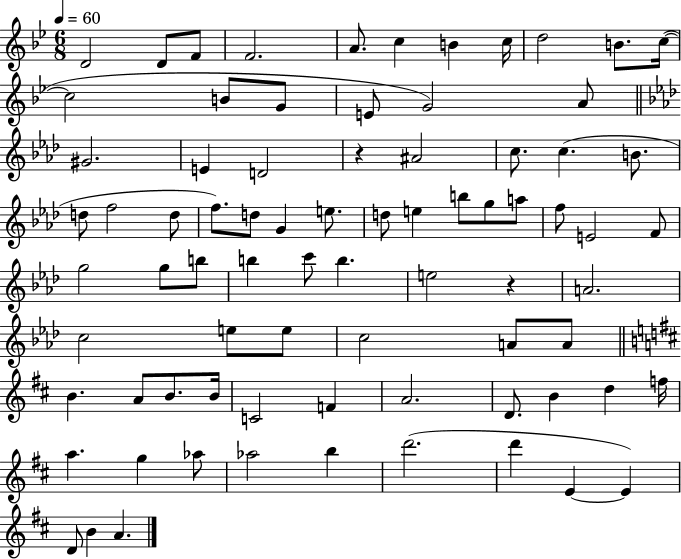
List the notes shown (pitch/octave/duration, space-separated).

D4/h D4/e F4/e F4/h. A4/e. C5/q B4/q C5/s D5/h B4/e. C5/s C5/h B4/e G4/e E4/e G4/h A4/e G#4/h. E4/q D4/h R/q A#4/h C5/e. C5/q. B4/e. D5/e F5/h D5/e F5/e. D5/e G4/q E5/e. D5/e E5/q B5/e G5/e A5/e F5/e E4/h F4/e G5/h G5/e B5/e B5/q C6/e B5/q. E5/h R/q A4/h. C5/h E5/e E5/e C5/h A4/e A4/e B4/q. A4/e B4/e. B4/s C4/h F4/q A4/h. D4/e. B4/q D5/q F5/s A5/q. G5/q Ab5/e Ab5/h B5/q D6/h. D6/q E4/q E4/q D4/e B4/q A4/q.